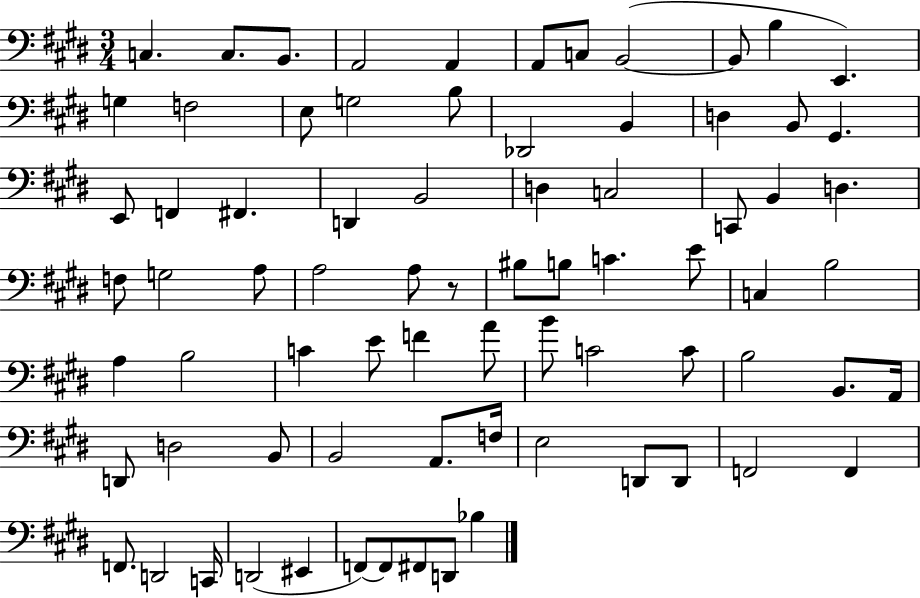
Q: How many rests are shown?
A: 1